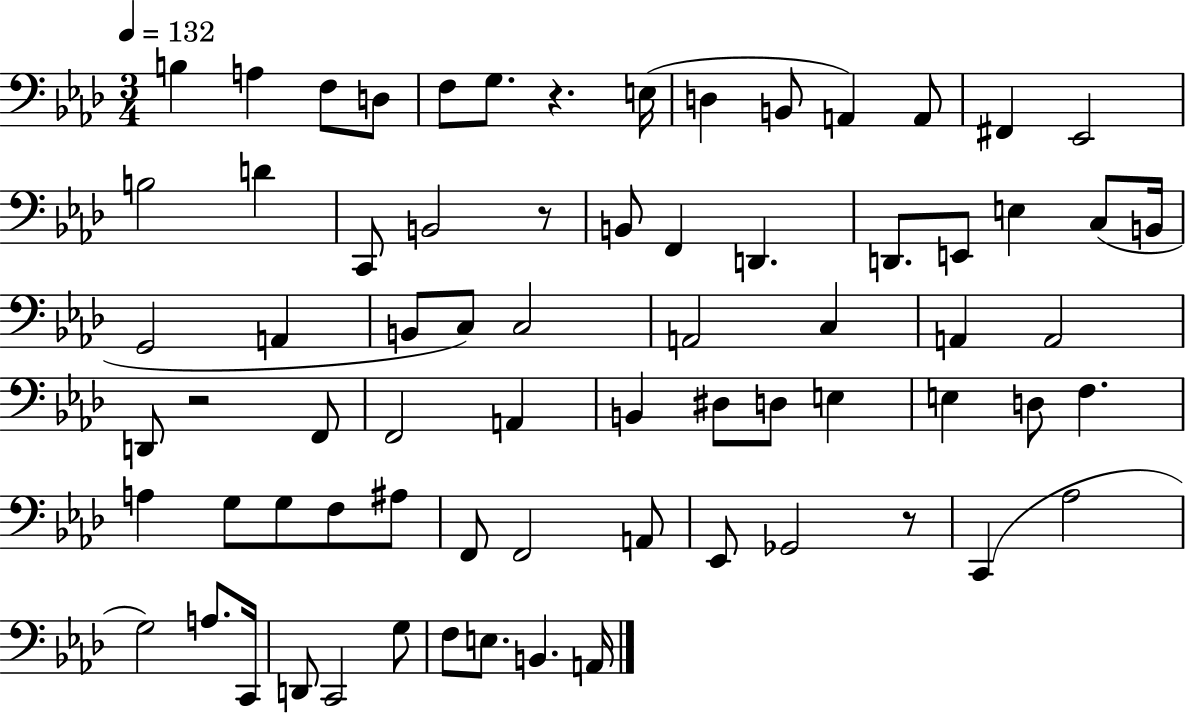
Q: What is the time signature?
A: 3/4